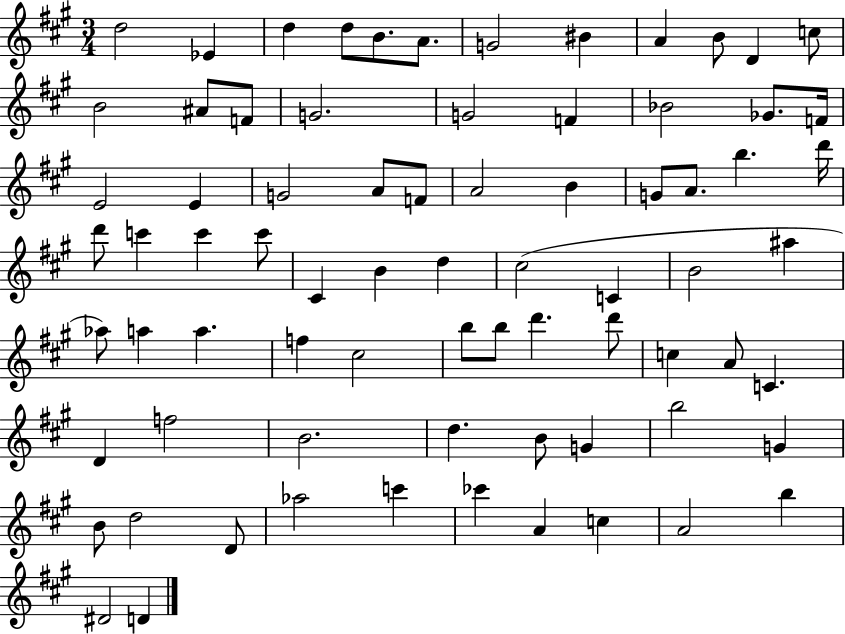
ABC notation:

X:1
T:
M:3/4
L:1/8
K:A
d4 _E2 | d2 d B3/2 A3/2 | =G4 ^B2 | A2 B D2 =c |
B4 ^A =F | =G6 | =G4 =F2 | _B4 _G3/2 =F/2 |
E4 E2 | =G4 A =F | A4 B2 | =G A3/2 b3 d'/2 |
d' =c'2 =c'2 =c' | C2 B2 d2 | (c4 =C2 | B4 ^a2 |
_a) =a2 =a3 | =f2 c4 | b b d'3 d' | =c2 A =C3 |
D2 =f4 | B6 | d3 B =G2 | b4 =G2 |
B d4 D | _a4 =c'2 | _c'2 A2 =c2 | A4 b2 |
^D4 =D2 |]